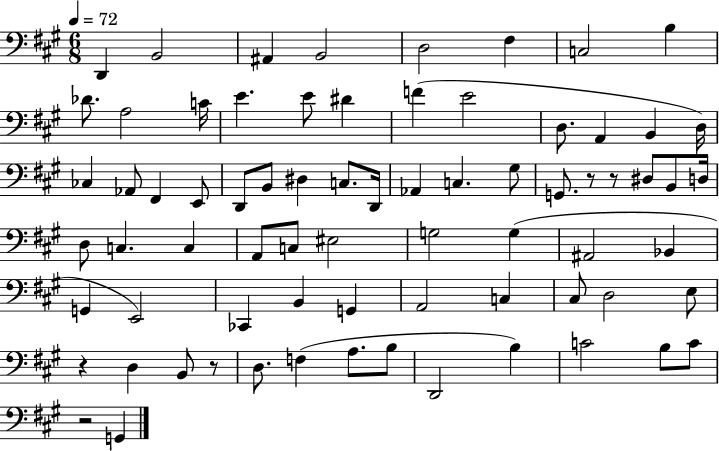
{
  \clef bass
  \numericTimeSignature
  \time 6/8
  \key a \major
  \tempo 4 = 72
  d,4 b,2 | ais,4 b,2 | d2 fis4 | c2 b4 | \break des'8. a2 c'16 | e'4. e'8 dis'4 | f'4( e'2 | d8. a,4 b,4 d16) | \break ces4 aes,8 fis,4 e,8 | d,8 b,8 dis4 c8. d,16 | aes,4 c4. gis8 | g,8. r8 r8 dis8 b,8 d16 | \break d8 c4. c4 | a,8 c8 eis2 | g2 g4( | ais,2 bes,4 | \break g,4 e,2) | ces,4 b,4 g,4 | a,2 c4 | cis8 d2 e8 | \break r4 d4 b,8 r8 | d8. f4( a8. b8 | d,2 b4) | c'2 b8 c'8 | \break r2 g,4 | \bar "|."
}